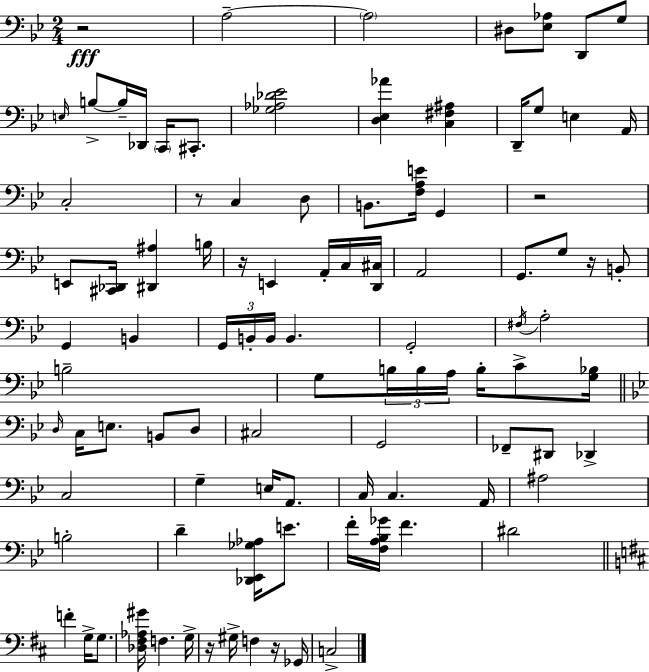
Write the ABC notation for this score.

X:1
T:
M:2/4
L:1/8
K:Bb clef=bass
!fff!z4 | !tenuto!A,4- | A,4 | ^D, [E,_A,] =D,, G, |
{=E,/2} !accent!=B,- !tenuto!=B,/2 _D,,/2 C,,/2 .^C,,3/2 | [_G,_A,_DE]4 | [D,E,_A]2 [C,^F,^A,]2 | !tenuto!D,,/2 G, =E,2 A,,/2 |
.C,4 | z C,2 D, | =B,,3/2 [F,A,=E]/2 G,,2 | z4 |
=E,, [^C,,_D,,]/2 [^D,,^A,]2 =B,/2 | z/2 =E,,2 .A,,/2 C,/2 [D,,^C,]/2 | A,,4 | G,,3/2 G, z/2 .=B,, |
G,,2 =B,,2 | (3G,,/2 .=B,,/2 =B,,/2 =B,,3 | .G,,4 | {/^F,/2} .A,4 |
!tenuto!=B,4 | G, (3=B,/2 =B,/2 A,/2 .=B,/2 !accent!C [G,_B,]/2 ||
K:Gm clef=bass
{D,/2} C,/2 =E,3/2 =B,, D, | ^C,4 | G,,4 | !tenuto!_F,, ^D,, !accent!_D,,2 |
C,4 | !tenuto!G,2 =E,/2 A,,3/2 | C,/2 C,3 A,,/2 | ^A,4 |
.=B,4 | !tenuto!D2 [_D,,E,,_G,_A,]/2 =E3/2 | .F/2 [F,A,B,_G]/2 F3 | ^D4 ||
K:D clef=bass
.=F2 !accent!G,/2 G,3/2 | [_D,F,_A,^G]/2 =F,3 !accent!=G,/2 | z/2 !accent!^G,/2 =F,2 z/2 _G,,/2 | !accent!=C,4 |]